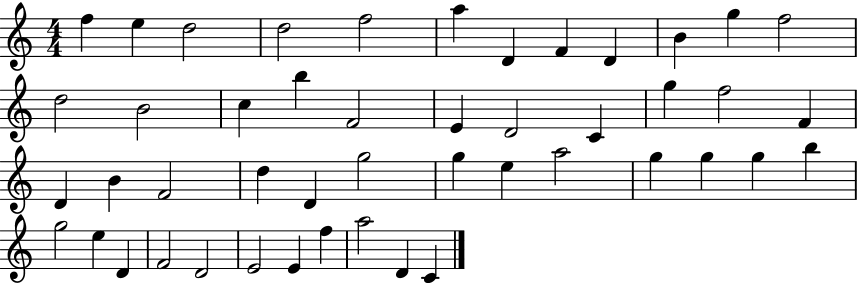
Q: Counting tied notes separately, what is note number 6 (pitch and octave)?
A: A5